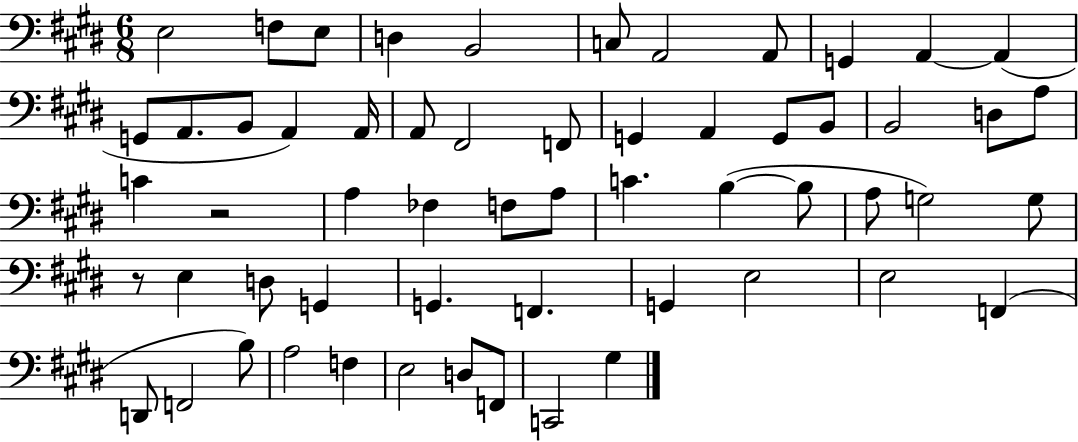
X:1
T:
M:6/8
L:1/8
K:E clef=bass
E,4 =F, E, | =D,2 B,,4 | =C, A,,4 A,, | =G,,2 A,,2- (A,,2 |
=G,, A,,3/2 B,, A,,2) A,,/2 | A,, F,,4 =F,, | =G,,2 A,,2 =G,, B,, | B,,4 =D, A, |
=C2 z4 | A,2 _F,2 =F, A, | =C3 (B,2- B, | A, =G,4) =G, |
z E,2 =D, =G,,2 | =G,,3 =F,,3 | =G,,2 E,4 | E,4 (=F,,2 |
=D,, =F,,4 B,) | A,4 =F,2 | E,4 =D, =F,, | =C,,4 G,2 |]